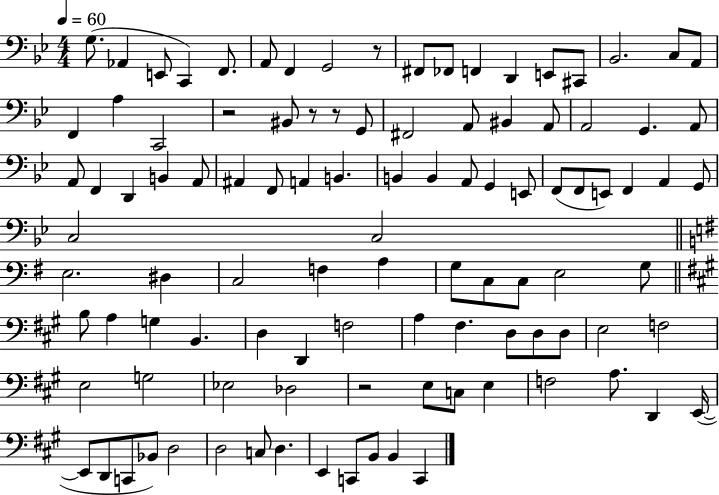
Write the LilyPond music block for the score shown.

{
  \clef bass
  \numericTimeSignature
  \time 4/4
  \key bes \major
  \tempo 4 = 60
  g8.( aes,4 e,8 c,4) f,8. | a,8 f,4 g,2 r8 | fis,8 fes,8 f,4 d,4 e,8 cis,8 | bes,2. c8 a,8 | \break f,4 a4 c,2 | r2 bis,8 r8 r8 g,8 | fis,2 a,8 bis,4 a,8 | a,2 g,4. a,8 | \break a,8 f,4 d,4 b,4 a,8 | ais,4 f,8 a,4 b,4. | b,4 b,4 a,8 g,4 e,8 | f,8( f,8 e,8) f,4 a,4 g,8 | \break c2 c2 | \bar "||" \break \key g \major e2. dis4 | c2 f4 a4 | g8 c8 c8 e2 g8 | \bar "||" \break \key a \major b8 a4 g4 b,4. | d4 d,4 f2 | a4 fis4. d8 d8 d8 | e2 f2 | \break e2 g2 | ees2 des2 | r2 e8 c8 e4 | f2 a8. d,4 e,16~( | \break e,8 d,8 c,8 bes,8) d2 | d2 c8 d4. | e,4 c,8 b,8 b,4 c,4 | \bar "|."
}